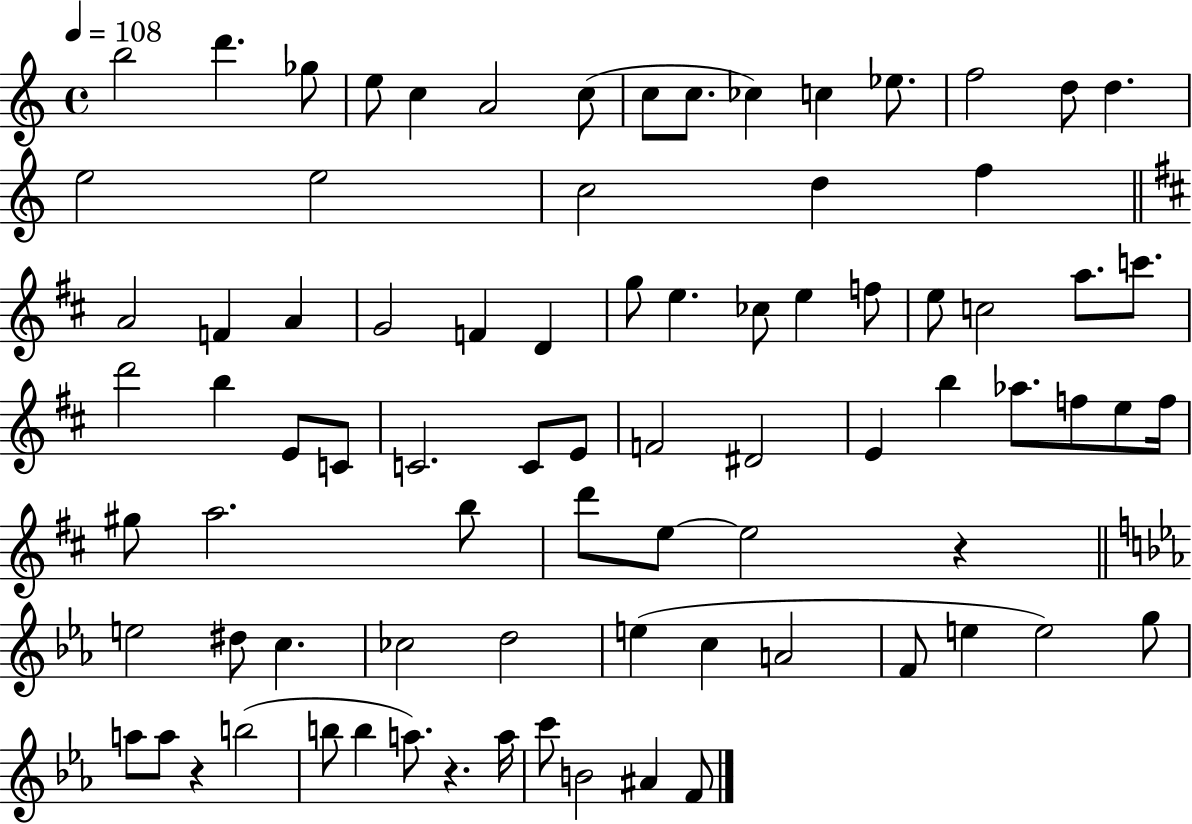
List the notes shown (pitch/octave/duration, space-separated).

B5/h D6/q. Gb5/e E5/e C5/q A4/h C5/e C5/e C5/e. Cb5/q C5/q Eb5/e. F5/h D5/e D5/q. E5/h E5/h C5/h D5/q F5/q A4/h F4/q A4/q G4/h F4/q D4/q G5/e E5/q. Cb5/e E5/q F5/e E5/e C5/h A5/e. C6/e. D6/h B5/q E4/e C4/e C4/h. C4/e E4/e F4/h D#4/h E4/q B5/q Ab5/e. F5/e E5/e F5/s G#5/e A5/h. B5/e D6/e E5/e E5/h R/q E5/h D#5/e C5/q. Cb5/h D5/h E5/q C5/q A4/h F4/e E5/q E5/h G5/e A5/e A5/e R/q B5/h B5/e B5/q A5/e. R/q. A5/s C6/e B4/h A#4/q F4/e